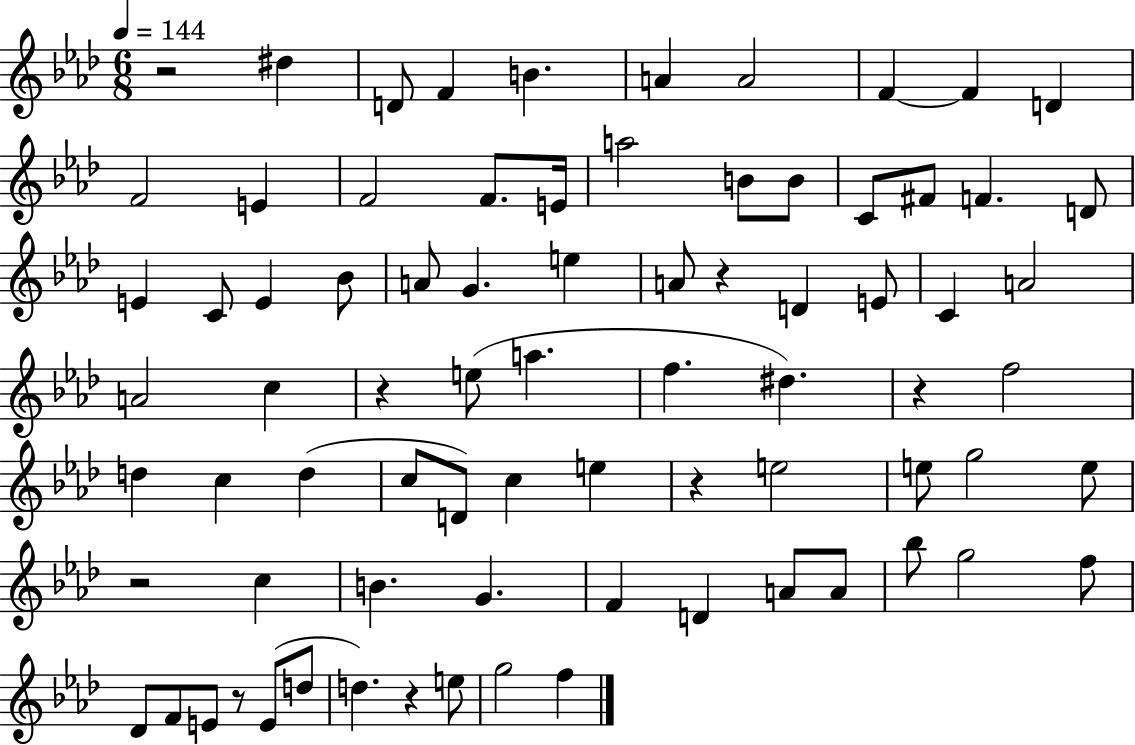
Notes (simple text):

R/h D#5/q D4/e F4/q B4/q. A4/q A4/h F4/q F4/q D4/q F4/h E4/q F4/h F4/e. E4/s A5/h B4/e B4/e C4/e F#4/e F4/q. D4/e E4/q C4/e E4/q Bb4/e A4/e G4/q. E5/q A4/e R/q D4/q E4/e C4/q A4/h A4/h C5/q R/q E5/e A5/q. F5/q. D#5/q. R/q F5/h D5/q C5/q D5/q C5/e D4/e C5/q E5/q R/q E5/h E5/e G5/h E5/e R/h C5/q B4/q. G4/q. F4/q D4/q A4/e A4/e Bb5/e G5/h F5/e Db4/e F4/e E4/e R/e E4/e D5/e D5/q. R/q E5/e G5/h F5/q